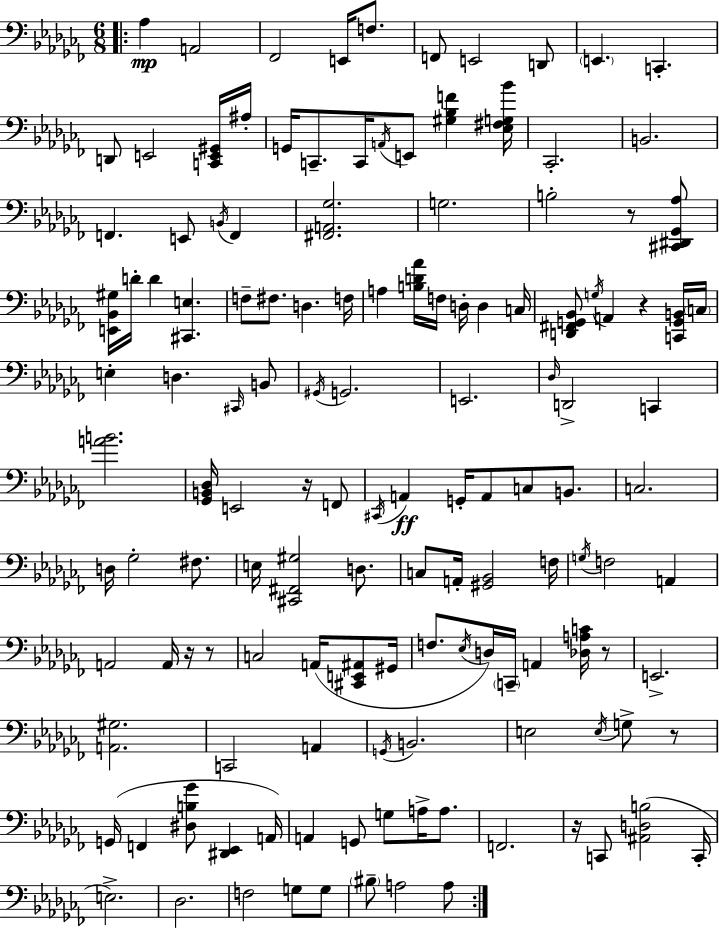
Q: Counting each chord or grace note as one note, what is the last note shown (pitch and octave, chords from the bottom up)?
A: A3